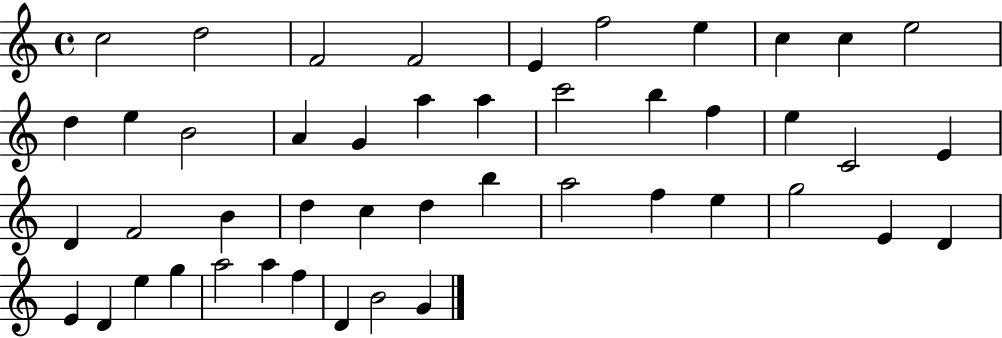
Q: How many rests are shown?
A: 0